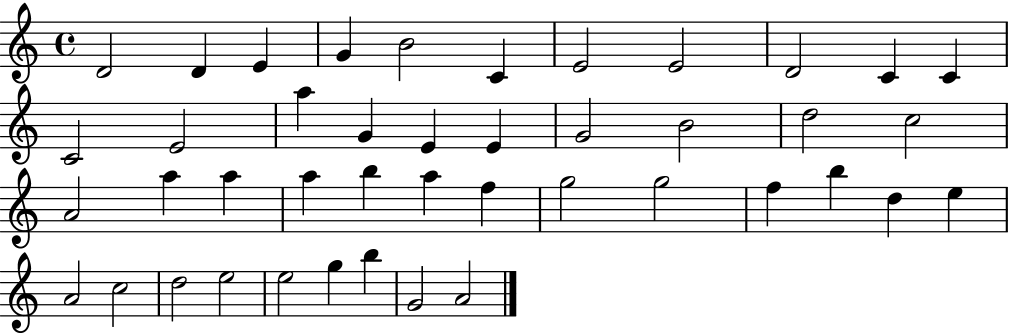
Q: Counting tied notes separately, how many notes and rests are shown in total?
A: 43